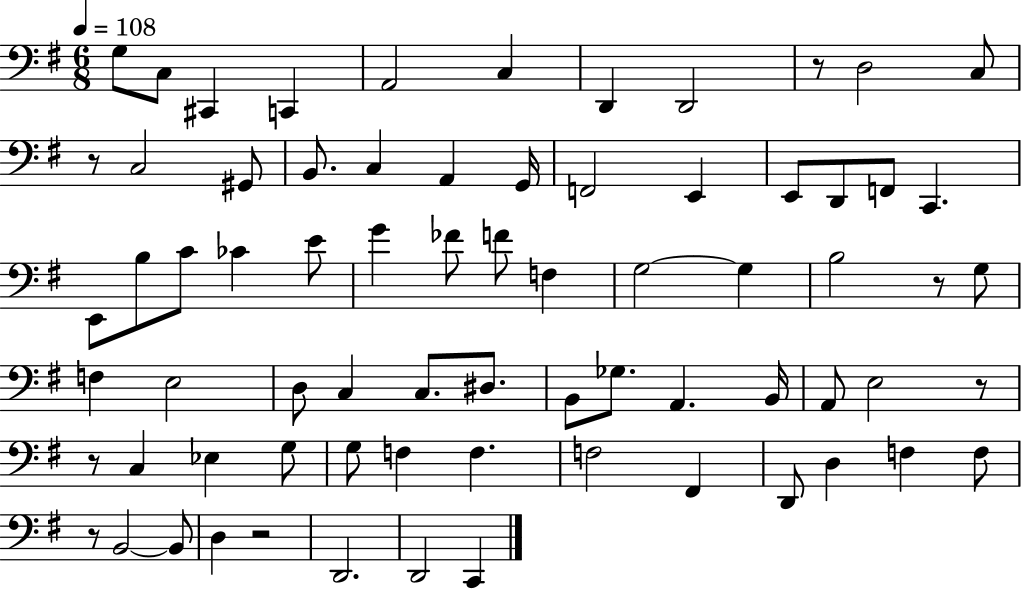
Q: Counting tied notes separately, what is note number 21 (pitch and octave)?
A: F2